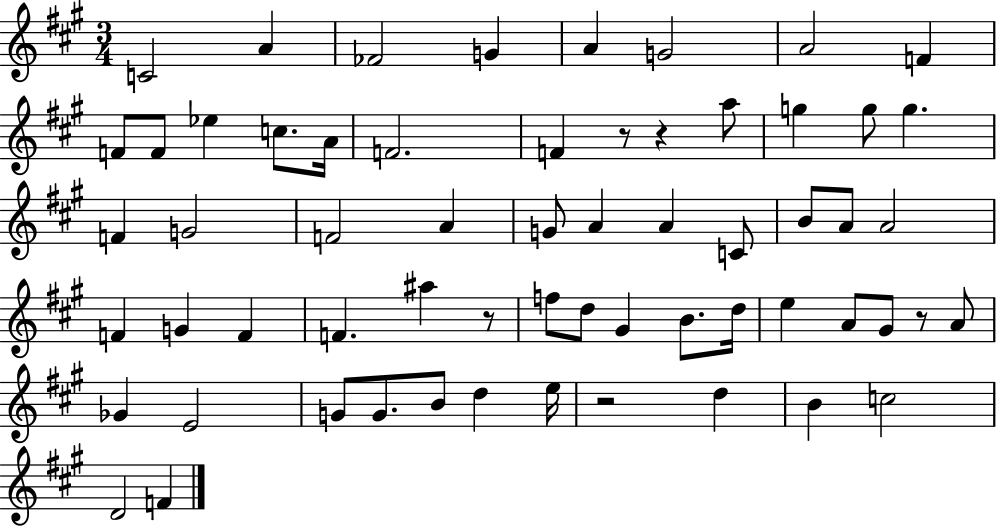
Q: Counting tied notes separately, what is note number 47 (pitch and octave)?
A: G4